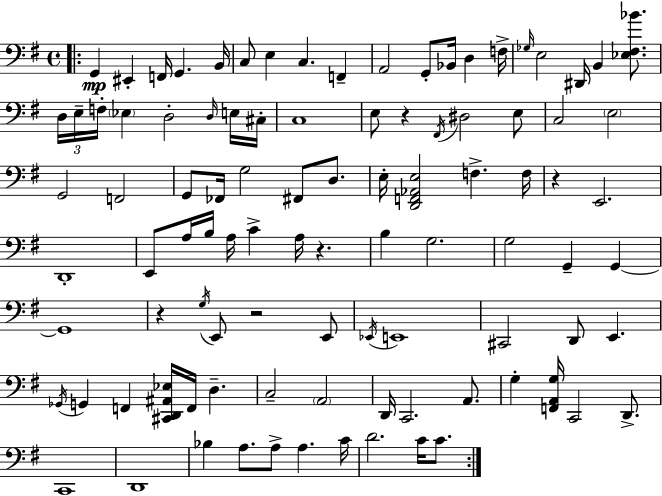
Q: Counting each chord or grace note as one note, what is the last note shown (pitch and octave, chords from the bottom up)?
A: C4